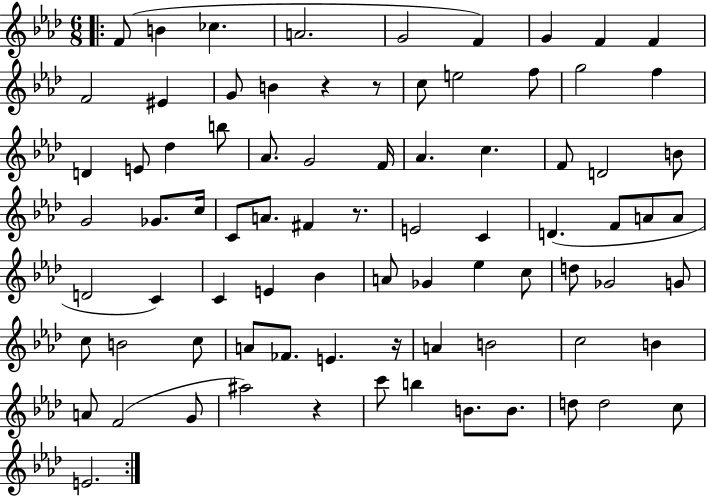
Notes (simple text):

F4/e B4/q Cb5/q. A4/h. G4/h F4/q G4/q F4/q F4/q F4/h E#4/q G4/e B4/q R/q R/e C5/e E5/h F5/e G5/h F5/q D4/q E4/e Db5/q B5/e Ab4/e. G4/h F4/s Ab4/q. C5/q. F4/e D4/h B4/e G4/h Gb4/e. C5/s C4/e A4/e. F#4/q R/e. E4/h C4/q D4/q. F4/e A4/e A4/e D4/h C4/q C4/q E4/q Bb4/q A4/e Gb4/q Eb5/q C5/e D5/e Gb4/h G4/e C5/e B4/h C5/e A4/e Fb4/e. E4/q. R/s A4/q B4/h C5/h B4/q A4/e F4/h G4/e A#5/h R/q C6/e B5/q B4/e. B4/e. D5/e D5/h C5/e E4/h.